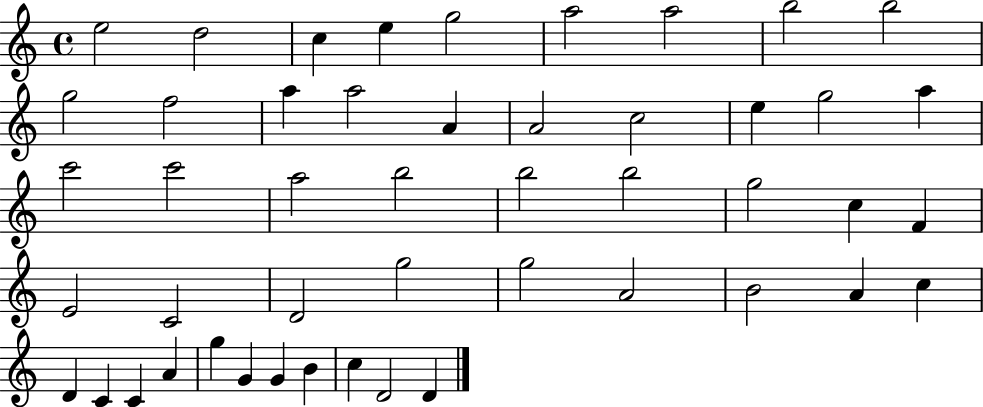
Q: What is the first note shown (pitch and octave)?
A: E5